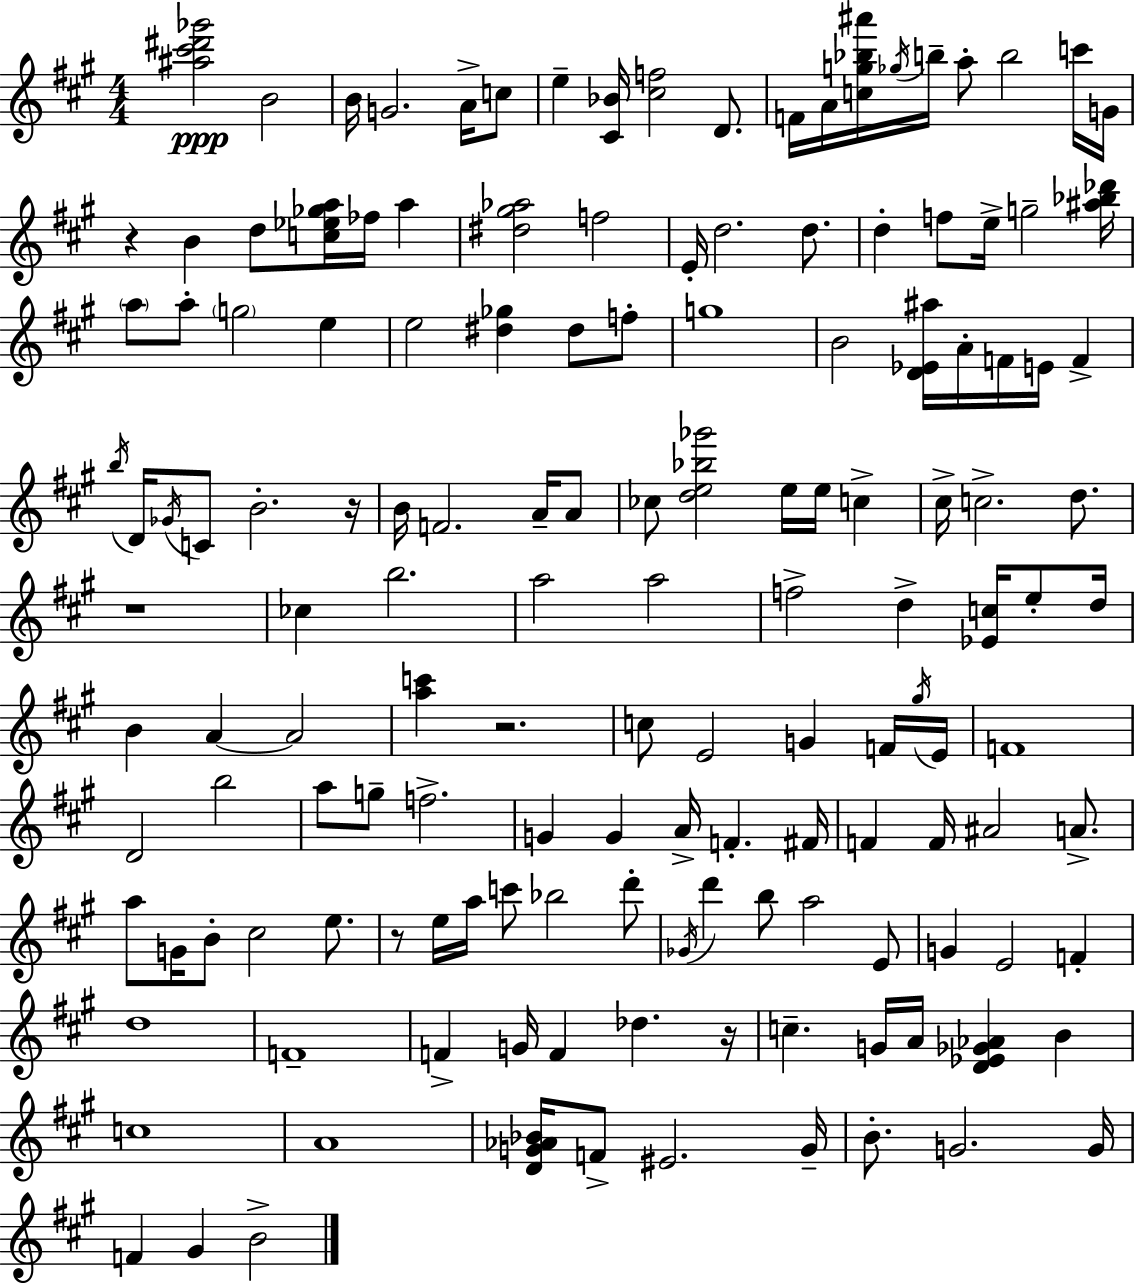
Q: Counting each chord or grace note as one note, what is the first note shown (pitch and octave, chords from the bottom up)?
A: [A#5,C#6,D#6,Gb6]